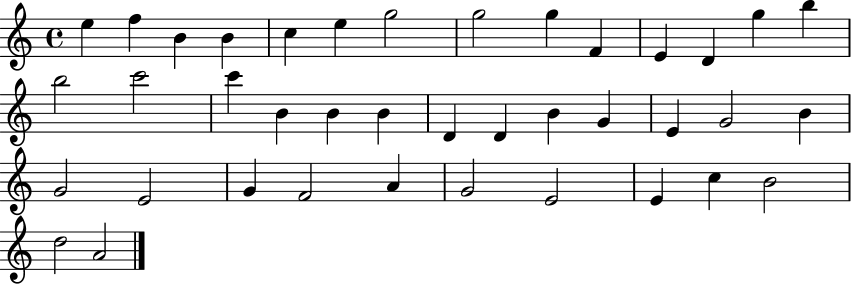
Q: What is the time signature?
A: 4/4